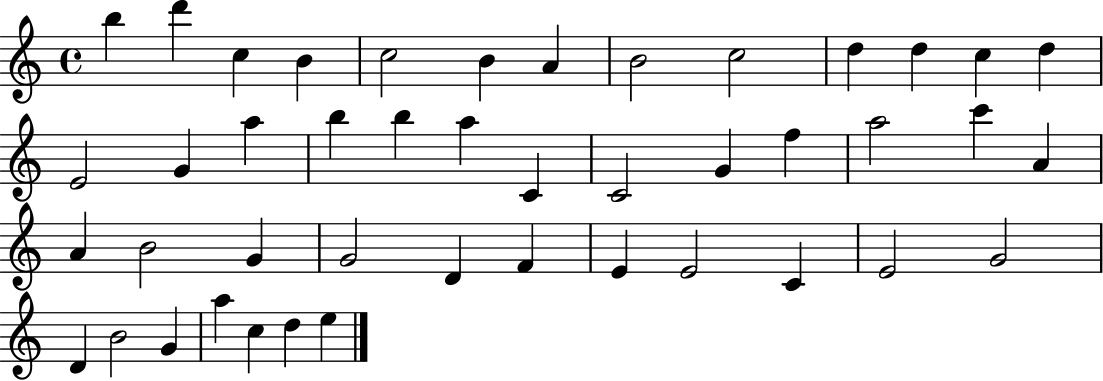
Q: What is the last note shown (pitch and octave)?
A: E5